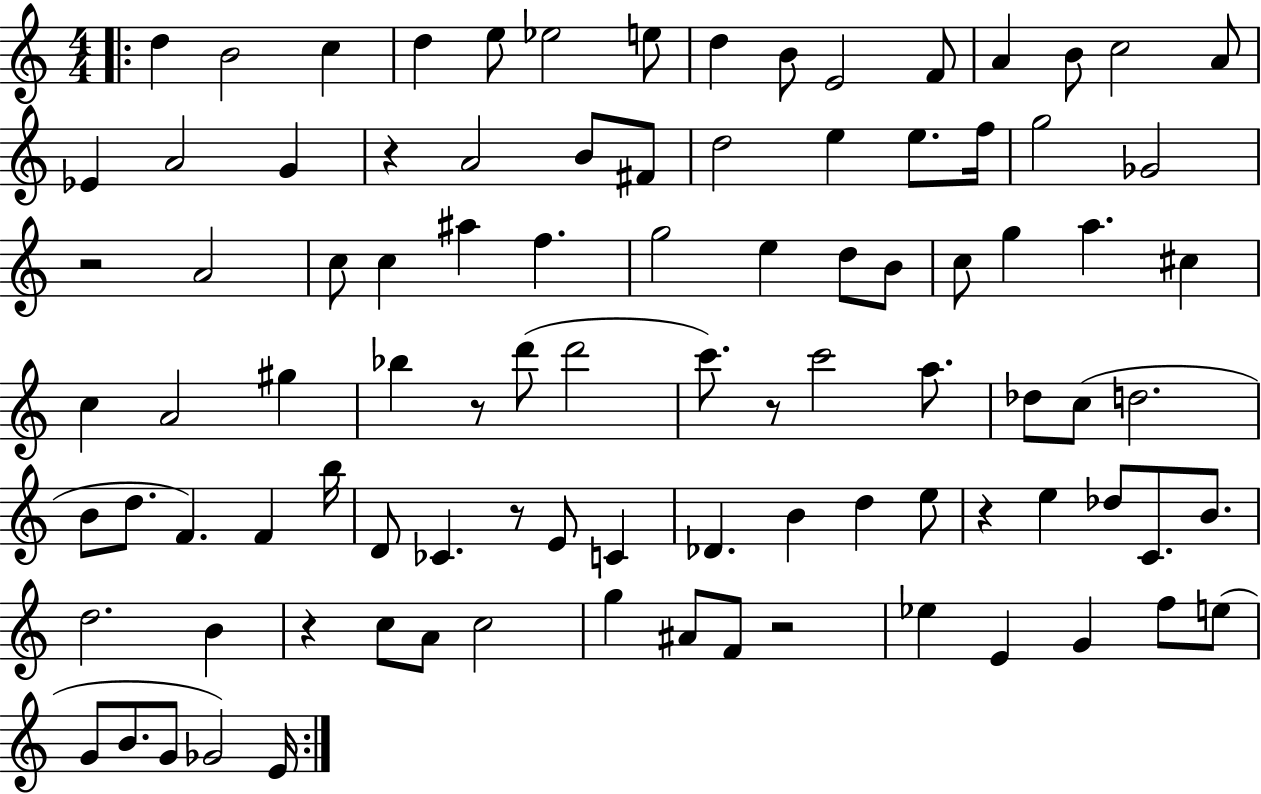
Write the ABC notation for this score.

X:1
T:
M:4/4
L:1/8
K:C
|: d2 B4 c2 | d2 e _e4 =e | d2 B E4 F | A2 B c4 A |
_E2 A4 G2 | z2 A4 B ^F | d4 e2 e3/2 f/2 | g4 _G4 |
z4 A4 | c c2 ^a2 f3 | g4 e2 d B | c g2 a3 ^c2 |
c2 A4 ^g2 | _b2 z (d' d'4 | c'3/2) z c'4 a3/2 | _d (c =d6 |
B d3/2 F3) F2 b/2 | D _C3 z E =C2 | _D3 B2 =d2 e | z2 e2 _d C3/2 B3/2 |
d6 B2 | z2 c A c4 | g2 ^A F z4 | _e2 =E2 G2 f (=e |
G B3/2 G _G4) E/2 :|